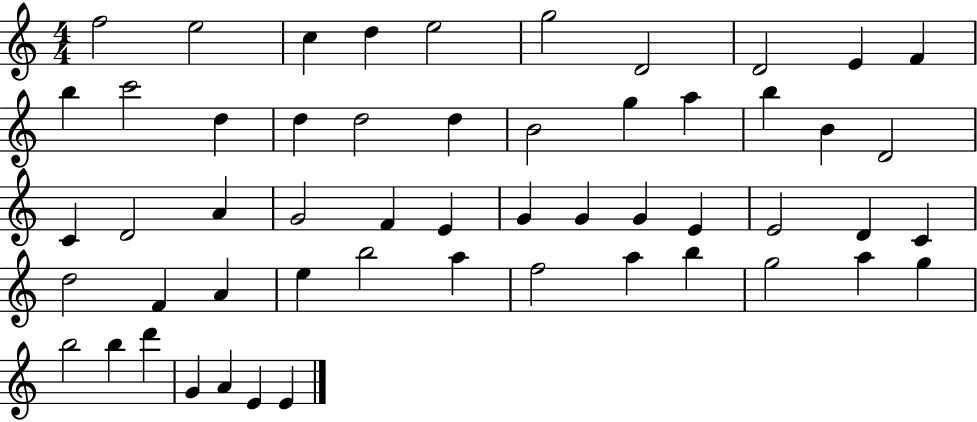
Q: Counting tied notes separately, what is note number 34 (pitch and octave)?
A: D4